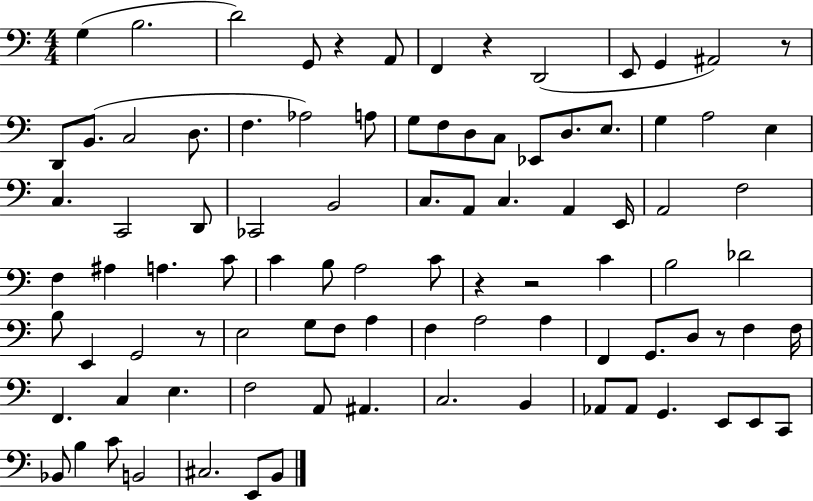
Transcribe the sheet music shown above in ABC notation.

X:1
T:
M:4/4
L:1/8
K:C clef=bass
(G,2 B,6 | D4) G,, z2 A,, | F,,2 z2 (D,,4 | E,, G,,2 ^A,,4) z |
D,, (B,,3/2 C,4 D,3/2 | F,3 _A,4) =A, | G, F, D, C, _E,, D,3/2 =E,3/2 | G,2 A,4 E,2 |
C,3 C,,4 D,, | _C,,4 B,,4 | C,3/2 A,, C,3 A,,2 E,,/2 | A,,4 F,4 |
F,2 ^A,2 =A,3 C | C2 B, A,4 C | z2 z4 C2 | B,4 _D4 |
B, E,,2 G,,4 z | E,4 G, F, A,2 | F,2 A,4 A,2 | F,,2 G,,3/2 D, z F,2 F,/2 |
F,,3 C,2 E,3 | F,4 A,, ^A,,3 | C,6 B,,2 | _A,, _A,, G,,3 E,, E,, C,, |
_B,, =B,2 C =B,,4 | ^C,6 E,, B,, |]